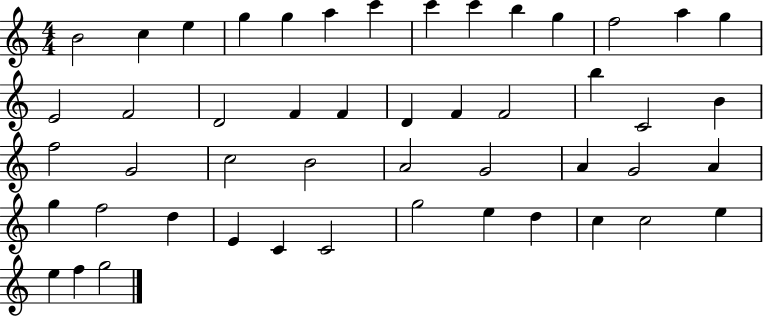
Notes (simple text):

B4/h C5/q E5/q G5/q G5/q A5/q C6/q C6/q C6/q B5/q G5/q F5/h A5/q G5/q E4/h F4/h D4/h F4/q F4/q D4/q F4/q F4/h B5/q C4/h B4/q F5/h G4/h C5/h B4/h A4/h G4/h A4/q G4/h A4/q G5/q F5/h D5/q E4/q C4/q C4/h G5/h E5/q D5/q C5/q C5/h E5/q E5/q F5/q G5/h